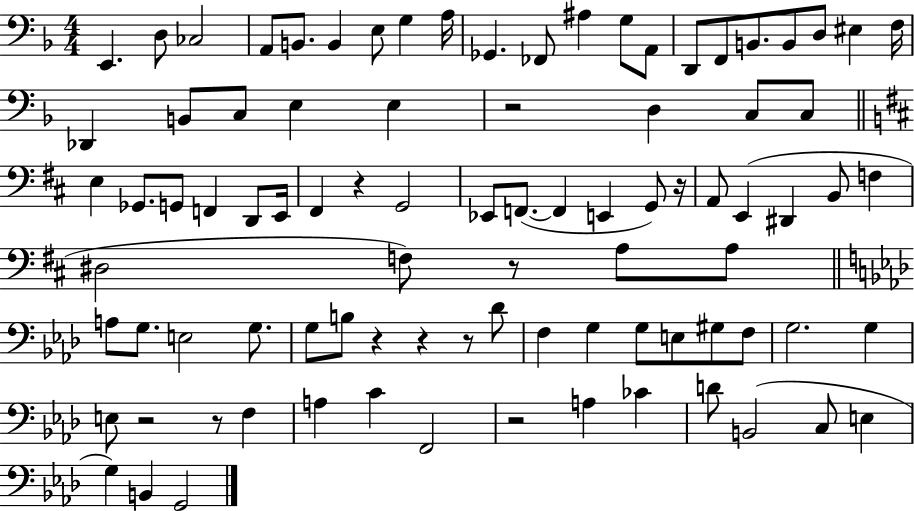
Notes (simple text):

E2/q. D3/e Cb3/h A2/e B2/e. B2/q E3/e G3/q A3/s Gb2/q. Fb2/e A#3/q G3/e A2/e D2/e F2/e B2/e. B2/e D3/e E#3/q F3/s Db2/q B2/e C3/e E3/q E3/q R/h D3/q C3/e C3/e E3/q Gb2/e. G2/e F2/q D2/e E2/s F#2/q R/q G2/h Eb2/e F2/e. F2/q E2/q G2/e R/s A2/e E2/q D#2/q B2/e F3/q D#3/h F3/e R/e A3/e A3/e A3/e G3/e. E3/h G3/e. G3/e B3/e R/q R/q R/e Db4/e F3/q G3/q G3/e E3/e G#3/e F3/e G3/h. G3/q E3/e R/h R/e F3/q A3/q C4/q F2/h R/h A3/q Cb4/q D4/e B2/h C3/e E3/q G3/q B2/q G2/h